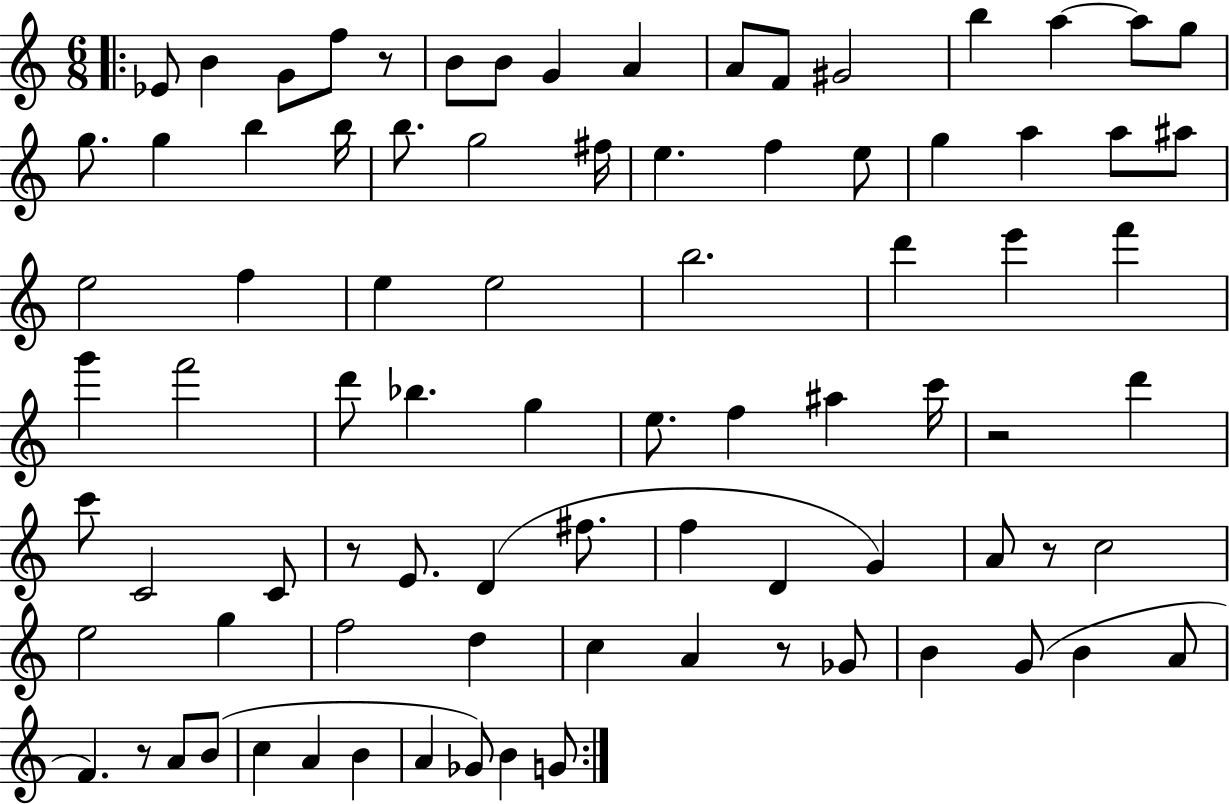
{
  \clef treble
  \numericTimeSignature
  \time 6/8
  \key c \major
  \repeat volta 2 { \bar ".|:" ees'8 b'4 g'8 f''8 r8 | b'8 b'8 g'4 a'4 | a'8 f'8 gis'2 | b''4 a''4~ a''8 g''8 | \break g''8. g''4 b''4 b''16 | b''8. g''2 fis''16 | e''4. f''4 e''8 | g''4 a''4 a''8 ais''8 | \break e''2 f''4 | e''4 e''2 | b''2. | d'''4 e'''4 f'''4 | \break g'''4 f'''2 | d'''8 bes''4. g''4 | e''8. f''4 ais''4 c'''16 | r2 d'''4 | \break c'''8 c'2 c'8 | r8 e'8. d'4( fis''8. | f''4 d'4 g'4) | a'8 r8 c''2 | \break e''2 g''4 | f''2 d''4 | c''4 a'4 r8 ges'8 | b'4 g'8( b'4 a'8 | \break f'4.) r8 a'8 b'8( | c''4 a'4 b'4 | a'4 ges'8) b'4 g'8 | }
}